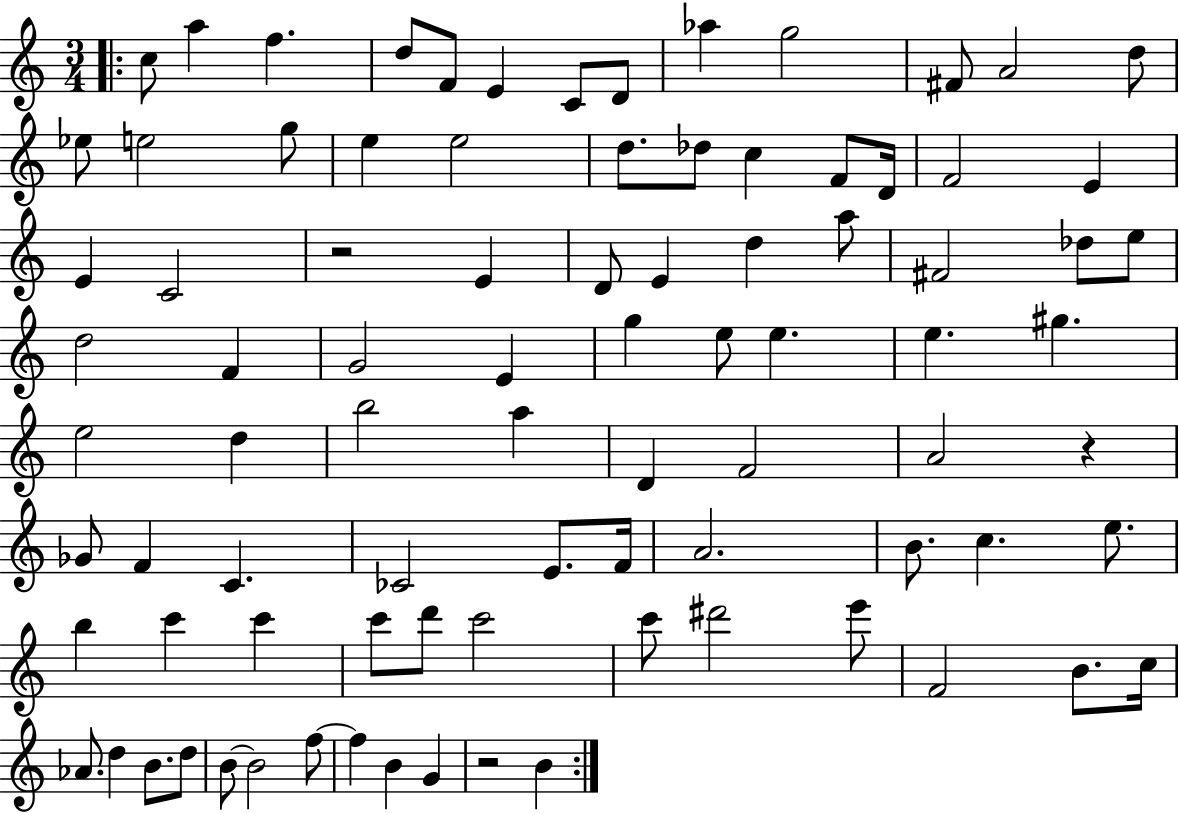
{
  \clef treble
  \numericTimeSignature
  \time 3/4
  \key c \major
  \repeat volta 2 { \bar ".|:" c''8 a''4 f''4. | d''8 f'8 e'4 c'8 d'8 | aes''4 g''2 | fis'8 a'2 d''8 | \break ees''8 e''2 g''8 | e''4 e''2 | d''8. des''8 c''4 f'8 d'16 | f'2 e'4 | \break e'4 c'2 | r2 e'4 | d'8 e'4 d''4 a''8 | fis'2 des''8 e''8 | \break d''2 f'4 | g'2 e'4 | g''4 e''8 e''4. | e''4. gis''4. | \break e''2 d''4 | b''2 a''4 | d'4 f'2 | a'2 r4 | \break ges'8 f'4 c'4. | ces'2 e'8. f'16 | a'2. | b'8. c''4. e''8. | \break b''4 c'''4 c'''4 | c'''8 d'''8 c'''2 | c'''8 dis'''2 e'''8 | f'2 b'8. c''16 | \break aes'8. d''4 b'8. d''8 | b'8~ b'2 f''8~ | f''4 b'4 g'4 | r2 b'4 | \break }
}